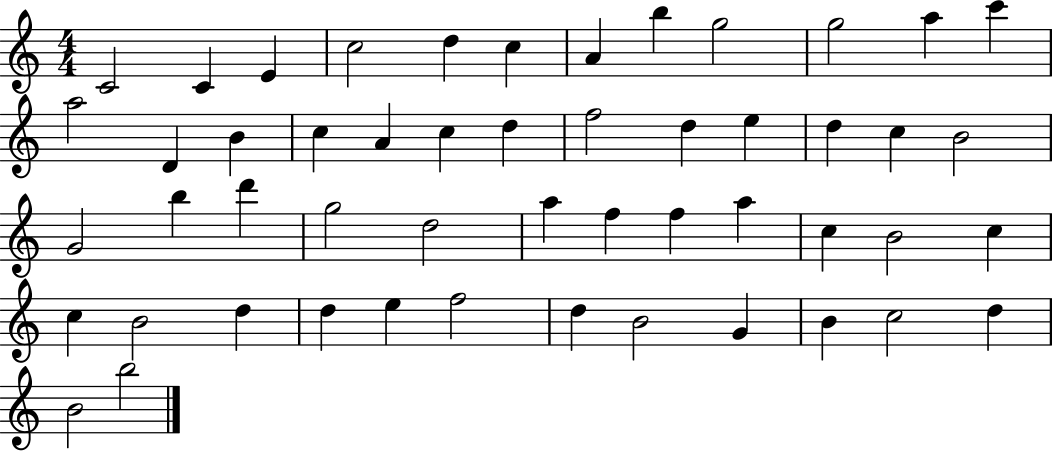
C4/h C4/q E4/q C5/h D5/q C5/q A4/q B5/q G5/h G5/h A5/q C6/q A5/h D4/q B4/q C5/q A4/q C5/q D5/q F5/h D5/q E5/q D5/q C5/q B4/h G4/h B5/q D6/q G5/h D5/h A5/q F5/q F5/q A5/q C5/q B4/h C5/q C5/q B4/h D5/q D5/q E5/q F5/h D5/q B4/h G4/q B4/q C5/h D5/q B4/h B5/h